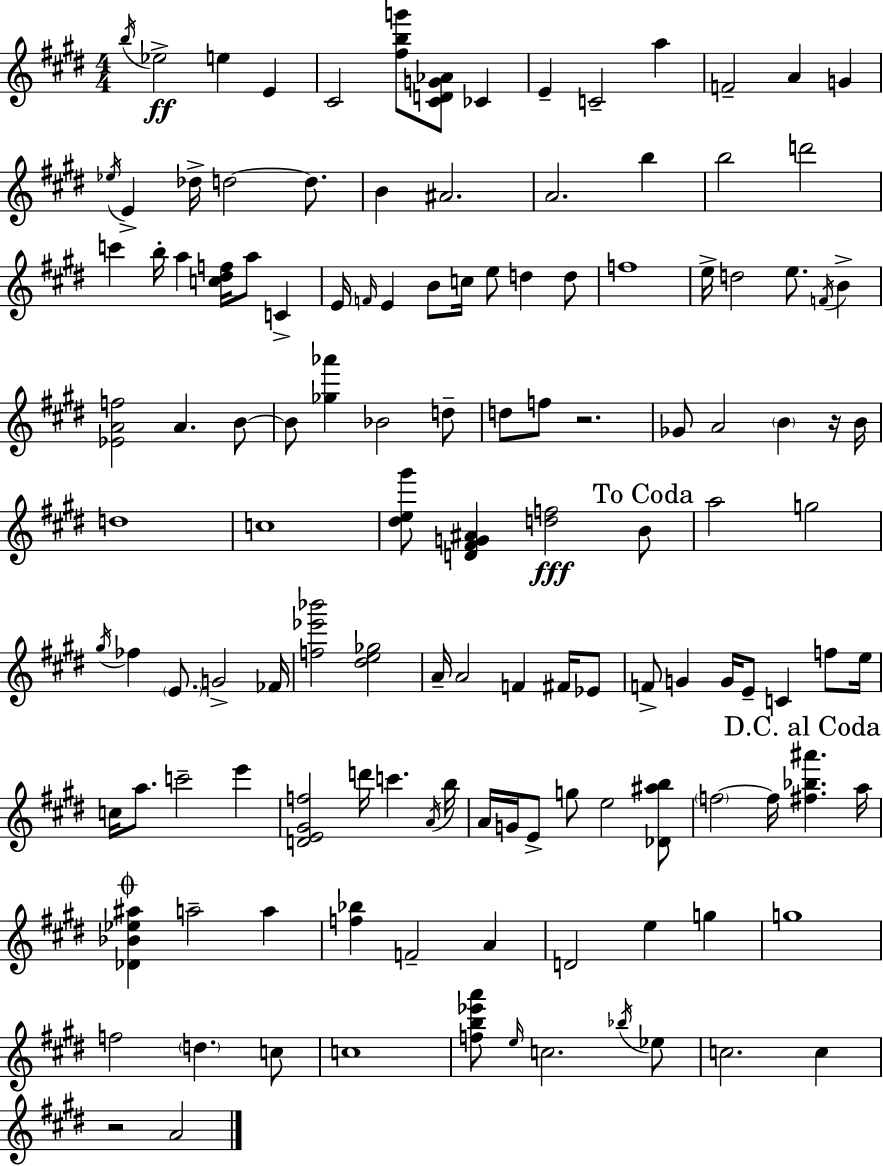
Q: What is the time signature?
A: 4/4